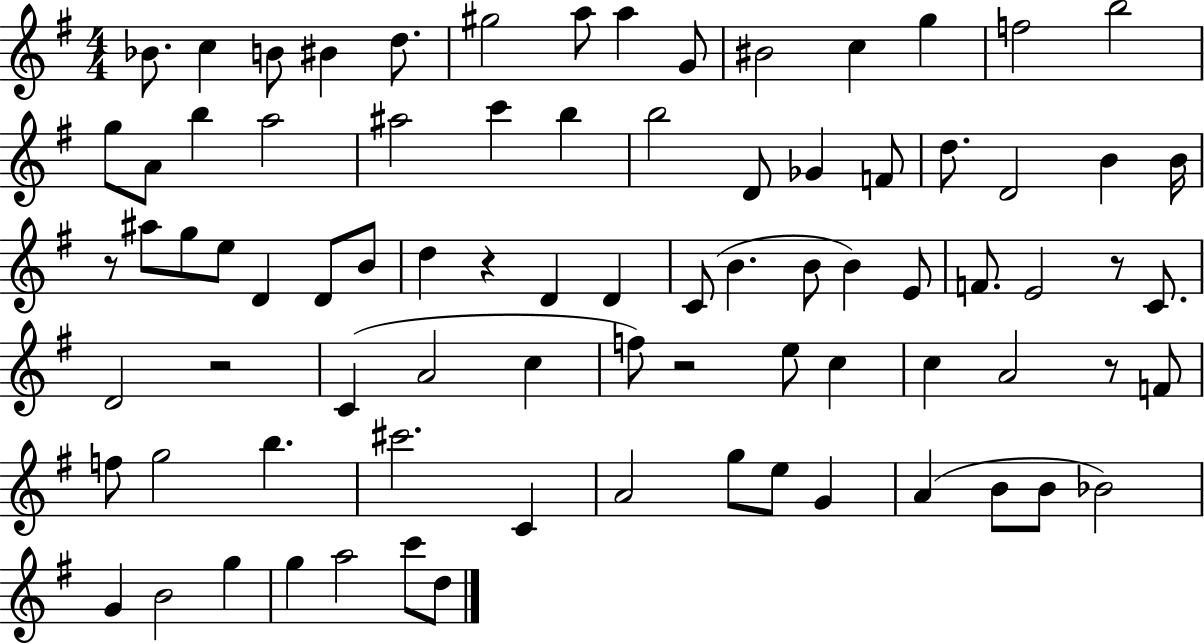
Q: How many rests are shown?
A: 6